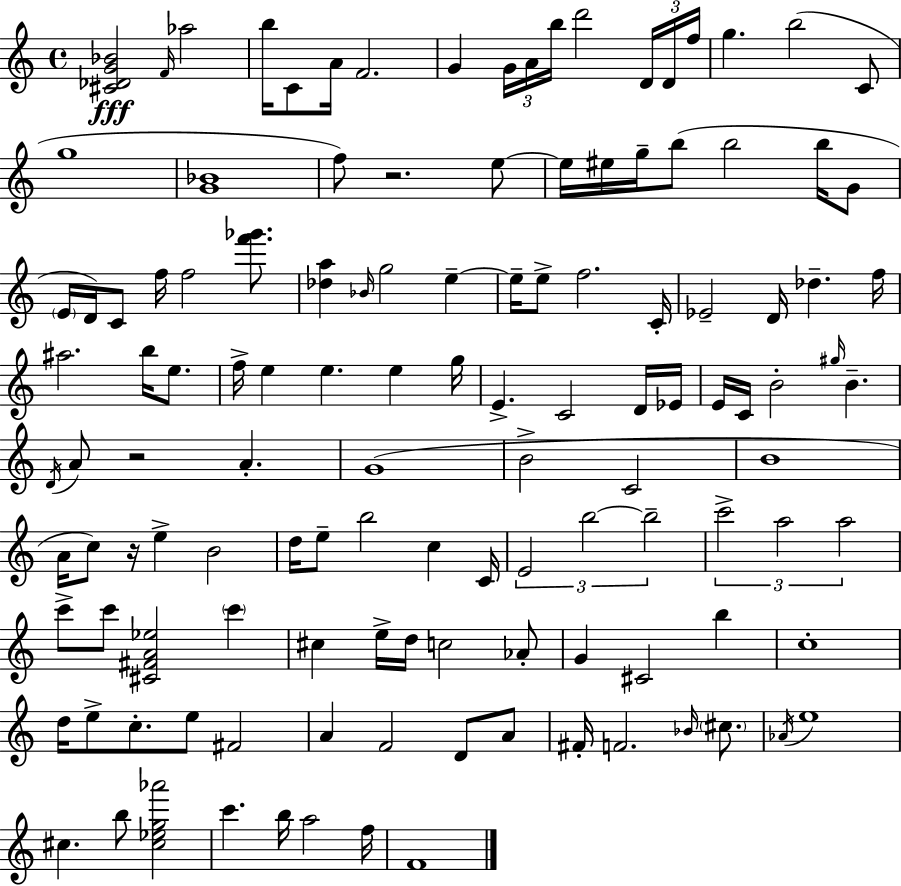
[C#4,Db4,G4,Bb4]/h {F4/s} Ab5/h B5/s C4/e A4/s F4/h. G4/q 3(G4/s A4/s B5/s) D6/h 3(D4/s D4/s F5/s) G5/q. B5/h C4/e G5/w [G4,Bb4]/w F5/e R/h. E5/e E5/s E#5/s G5/s B5/e B5/h B5/s G4/e E4/s D4/s C4/e F5/s F5/h [F6,Gb6]/e. [Db5,A5]/q {Bb4/s} G5/h E5/q E5/s E5/e F5/h. C4/s Eb4/h D4/s Db5/q. F5/s A#5/h. B5/s E5/e. F5/s E5/q E5/q. E5/q G5/s E4/q. C4/h D4/s Eb4/s E4/s C4/s B4/h {G#5/s} B4/q. {D4/s} A4/e R/h A4/q. G4/w B4/h C4/h B4/w A4/s C5/e R/s E5/q B4/h D5/s E5/e B5/h C5/q C4/s 3(E4/h B5/h B5/h) 3(C6/h A5/h A5/h) C6/e C6/e [C#4,F#4,A4,Eb5]/h C6/q C#5/q E5/s D5/s C5/h Ab4/e G4/q C#4/h B5/q C5/w D5/s E5/e C5/e. E5/e F#4/h A4/q F4/h D4/e A4/e F#4/s F4/h. {Bb4/s} C#5/e. {Ab4/s} E5/w C#5/q. B5/e [C#5,Eb5,G5,Ab6]/h C6/q. B5/s A5/h F5/s F4/w